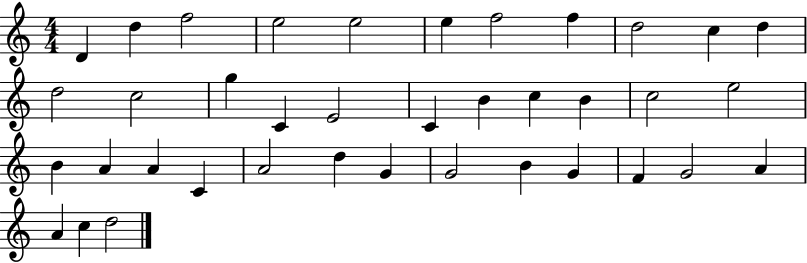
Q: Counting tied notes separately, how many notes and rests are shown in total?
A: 38